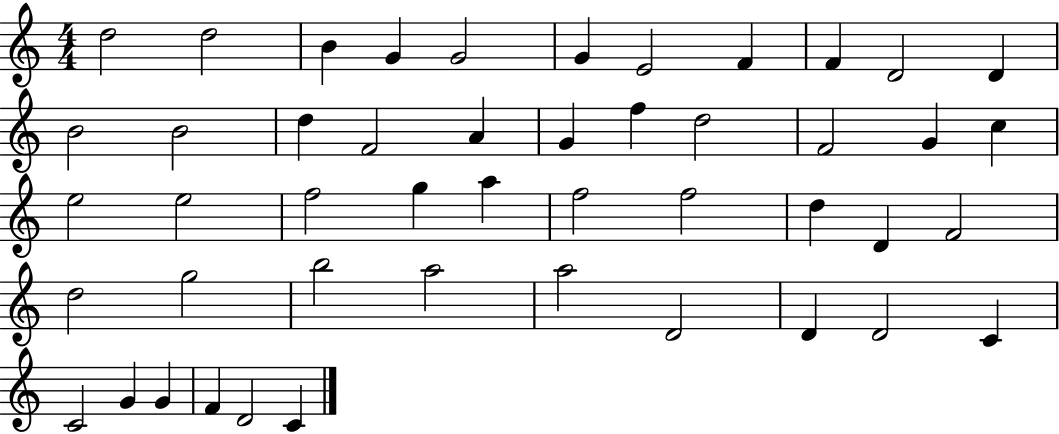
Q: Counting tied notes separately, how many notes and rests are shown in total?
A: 47